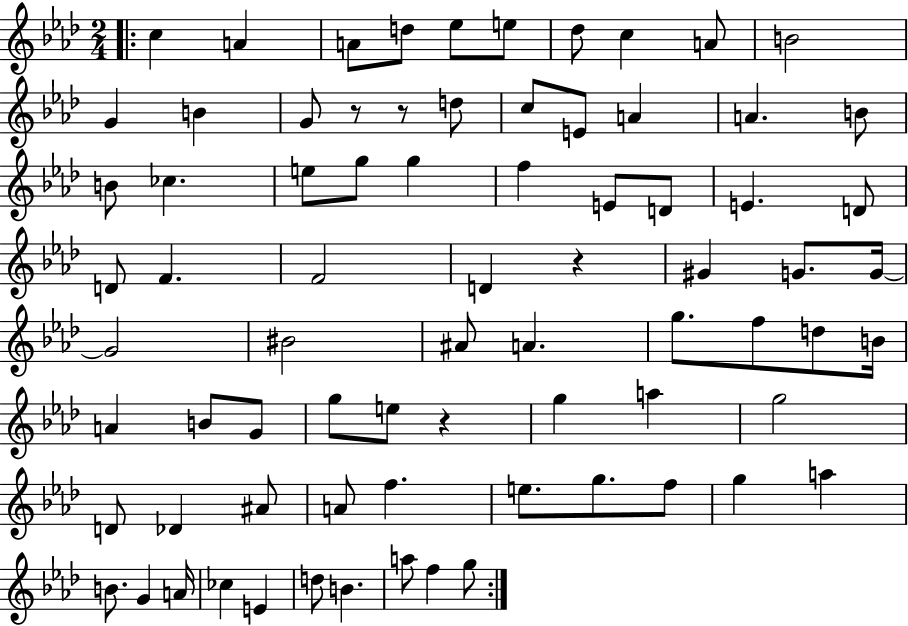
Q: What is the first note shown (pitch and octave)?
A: C5